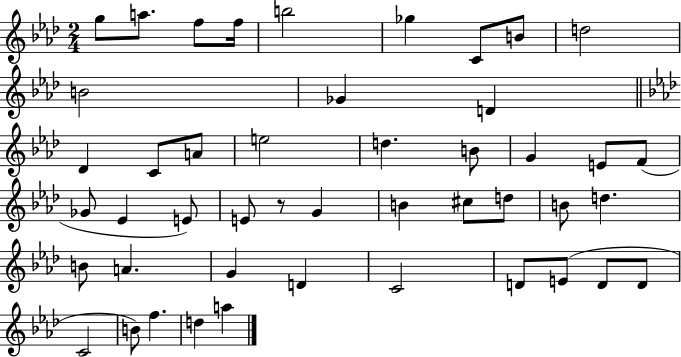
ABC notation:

X:1
T:
M:2/4
L:1/8
K:Ab
g =a3/2 f f/2 | =b4 | _g2 C =B | =d4 |
=B4 | _G2 =D2 ||
K:Fm
D2 C =A | =e4 | =d3 =B | G2 =E (F |
_G E2 =E) | =E z G2 | =B2 ^c =d | =B =d3 |
=B =A3 | G2 =D2 | C4 | =D (=E =D =D |
C4 | =B) f3 | =d2 =a2 |]